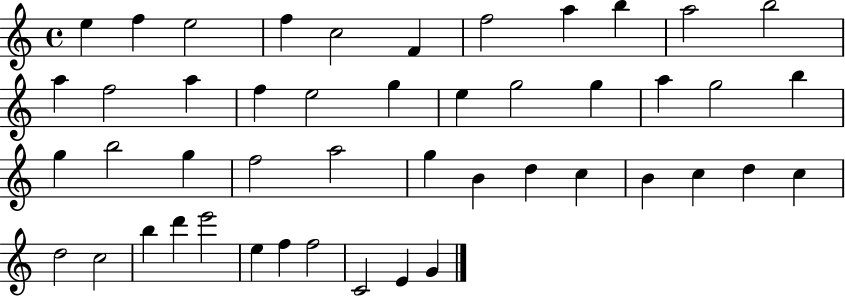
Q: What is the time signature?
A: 4/4